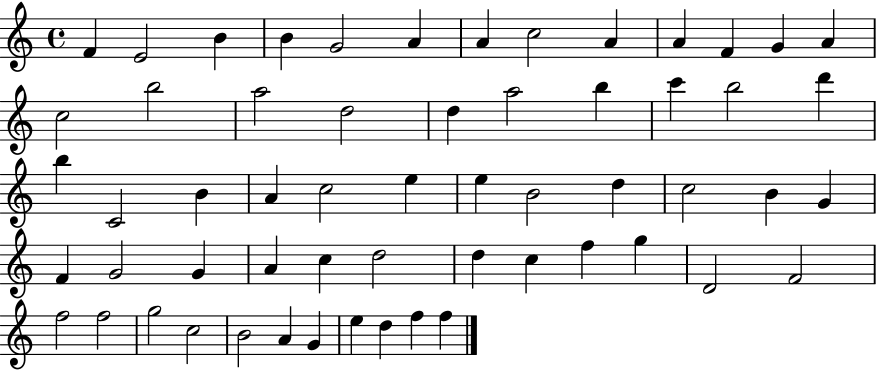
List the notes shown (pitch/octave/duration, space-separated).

F4/q E4/h B4/q B4/q G4/h A4/q A4/q C5/h A4/q A4/q F4/q G4/q A4/q C5/h B5/h A5/h D5/h D5/q A5/h B5/q C6/q B5/h D6/q B5/q C4/h B4/q A4/q C5/h E5/q E5/q B4/h D5/q C5/h B4/q G4/q F4/q G4/h G4/q A4/q C5/q D5/h D5/q C5/q F5/q G5/q D4/h F4/h F5/h F5/h G5/h C5/h B4/h A4/q G4/q E5/q D5/q F5/q F5/q